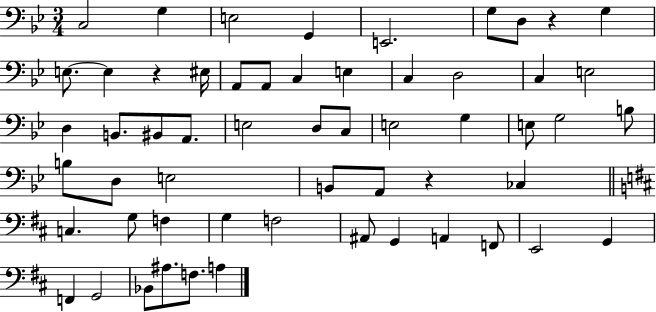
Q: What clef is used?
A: bass